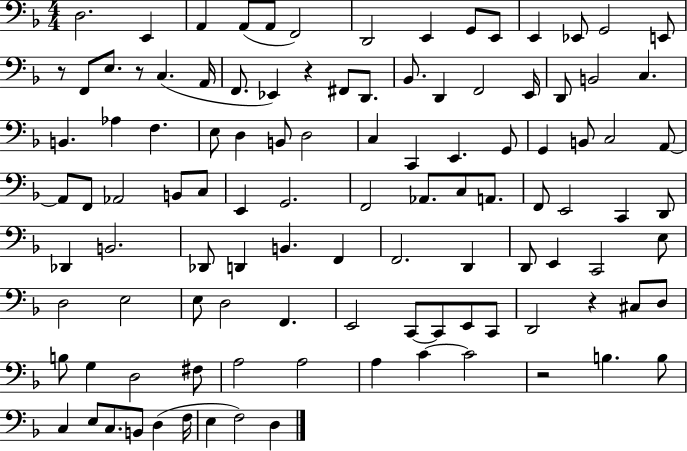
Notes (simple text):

D3/h. E2/q A2/q A2/e A2/e F2/h D2/h E2/q G2/e E2/e E2/q Eb2/e G2/h E2/e R/e F2/e E3/e. R/e C3/q. A2/s F2/e. Eb2/q R/q F#2/e D2/e. Bb2/e. D2/q F2/h E2/s D2/e B2/h C3/q. B2/q. Ab3/q F3/q. E3/e D3/q B2/e D3/h C3/q C2/q E2/q. G2/e G2/q B2/e C3/h A2/e A2/e F2/e Ab2/h B2/e C3/e E2/q G2/h. F2/h Ab2/e. C3/e A2/e. F2/e E2/h C2/q D2/e Db2/q B2/h. Db2/e D2/q B2/q. F2/q F2/h. D2/q D2/e E2/q C2/h E3/e D3/h E3/h E3/e D3/h F2/q. E2/h C2/e C2/e E2/e C2/e D2/h R/q C#3/e D3/e B3/e G3/q D3/h F#3/e A3/h A3/h A3/q C4/q C4/h R/h B3/q. B3/e C3/q E3/e C3/e. B2/e D3/q F3/s E3/q F3/h D3/q